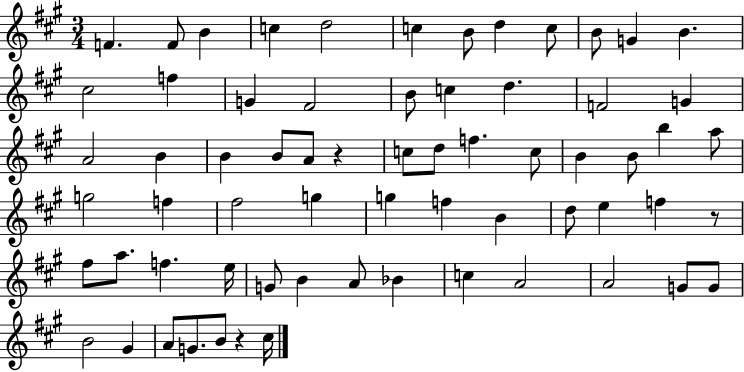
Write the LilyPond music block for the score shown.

{
  \clef treble
  \numericTimeSignature
  \time 3/4
  \key a \major
  f'4. f'8 b'4 | c''4 d''2 | c''4 b'8 d''4 c''8 | b'8 g'4 b'4. | \break cis''2 f''4 | g'4 fis'2 | b'8 c''4 d''4. | f'2 g'4 | \break a'2 b'4 | b'4 b'8 a'8 r4 | c''8 d''8 f''4. c''8 | b'4 b'8 b''4 a''8 | \break g''2 f''4 | fis''2 g''4 | g''4 f''4 b'4 | d''8 e''4 f''4 r8 | \break fis''8 a''8. f''4. e''16 | g'8 b'4 a'8 bes'4 | c''4 a'2 | a'2 g'8 g'8 | \break b'2 gis'4 | a'8 g'8. b'8 r4 cis''16 | \bar "|."
}